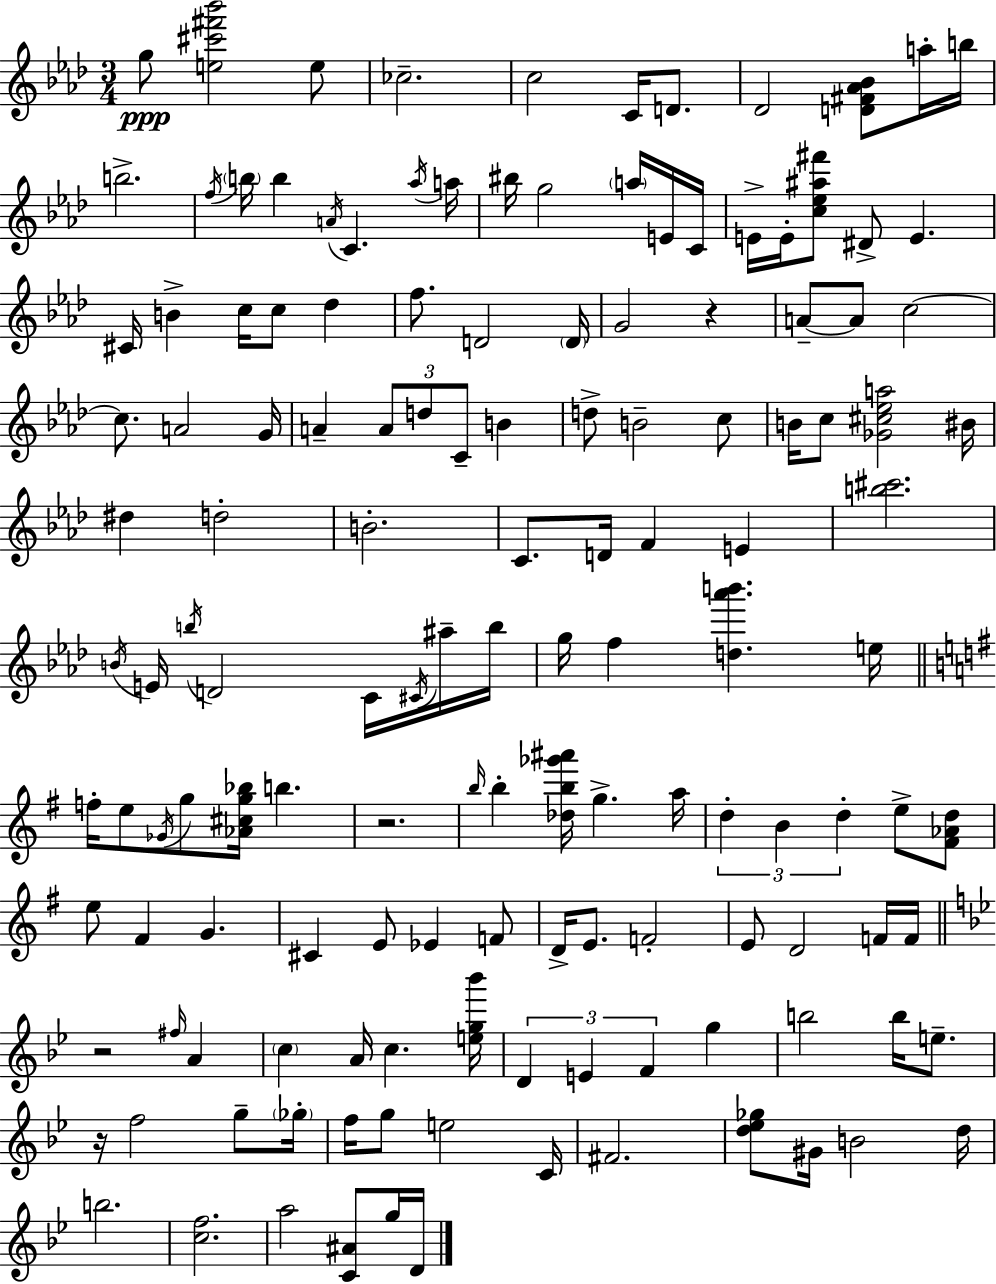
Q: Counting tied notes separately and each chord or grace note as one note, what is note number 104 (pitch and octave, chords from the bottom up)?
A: D4